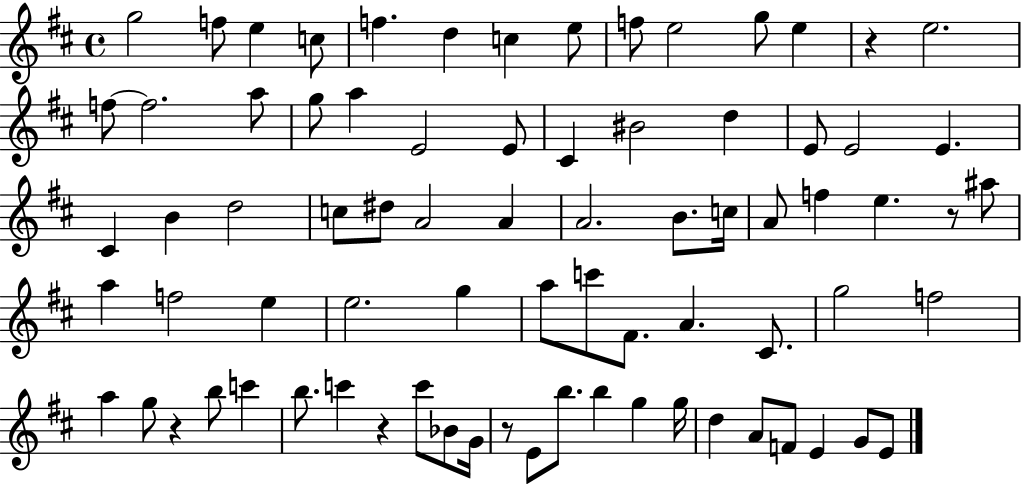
G5/h F5/e E5/q C5/e F5/q. D5/q C5/q E5/e F5/e E5/h G5/e E5/q R/q E5/h. F5/e F5/h. A5/e G5/e A5/q E4/h E4/e C#4/q B#4/h D5/q E4/e E4/h E4/q. C#4/q B4/q D5/h C5/e D#5/e A4/h A4/q A4/h. B4/e. C5/s A4/e F5/q E5/q. R/e A#5/e A5/q F5/h E5/q E5/h. G5/q A5/e C6/e F#4/e. A4/q. C#4/e. G5/h F5/h A5/q G5/e R/q B5/e C6/q B5/e. C6/q R/q C6/e Bb4/e G4/s R/e E4/e B5/e. B5/q G5/q G5/s D5/q A4/e F4/e E4/q G4/e E4/e